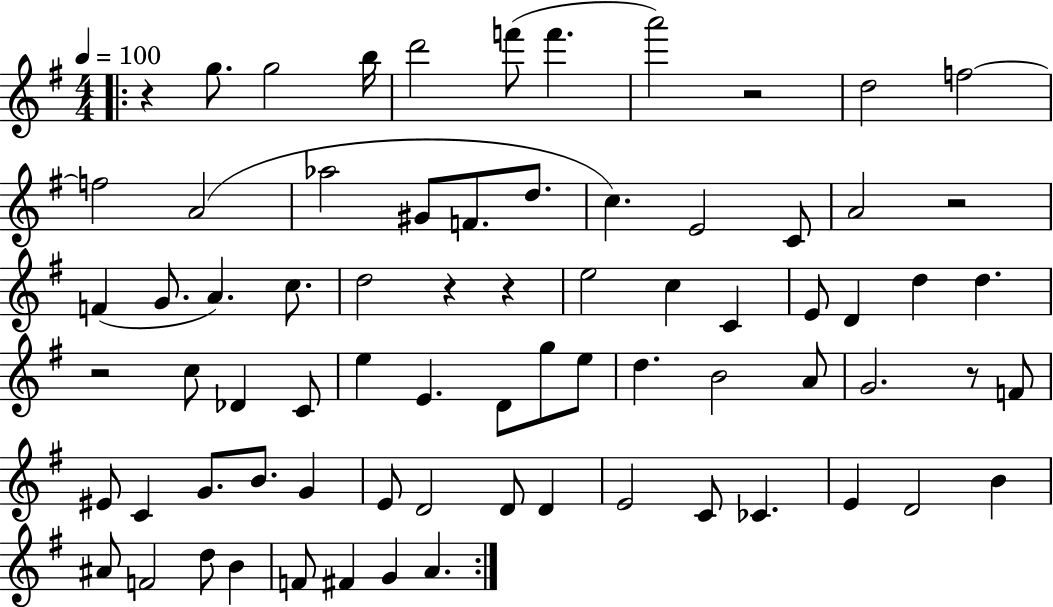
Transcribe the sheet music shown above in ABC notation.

X:1
T:
M:4/4
L:1/8
Q:1/4=100
K:G
|: z2 g3/2 g4 b/2 | d'4 (=f' =f'3 | a'4) z4 | d4 =f4- |
=f4 (A4 | _a4 ^G =F3/2 d3/2 | c3) E4 C | A4 z4 |
(=F2 G3/2 A3) c3/2 | d4 z2 z2 | e4 c2 C2 | E D2 d2 d3 |
z4 c _D2 C | e2 E3 D g e | d3 B4 A | G6 z =F |
^E C2 G3/2 B3/2 G2 | E D4 D D2 | E4 C _C3 | E2 D4 B2 |
^A =F4 d B2 | =F ^F2 G2 A3 :|